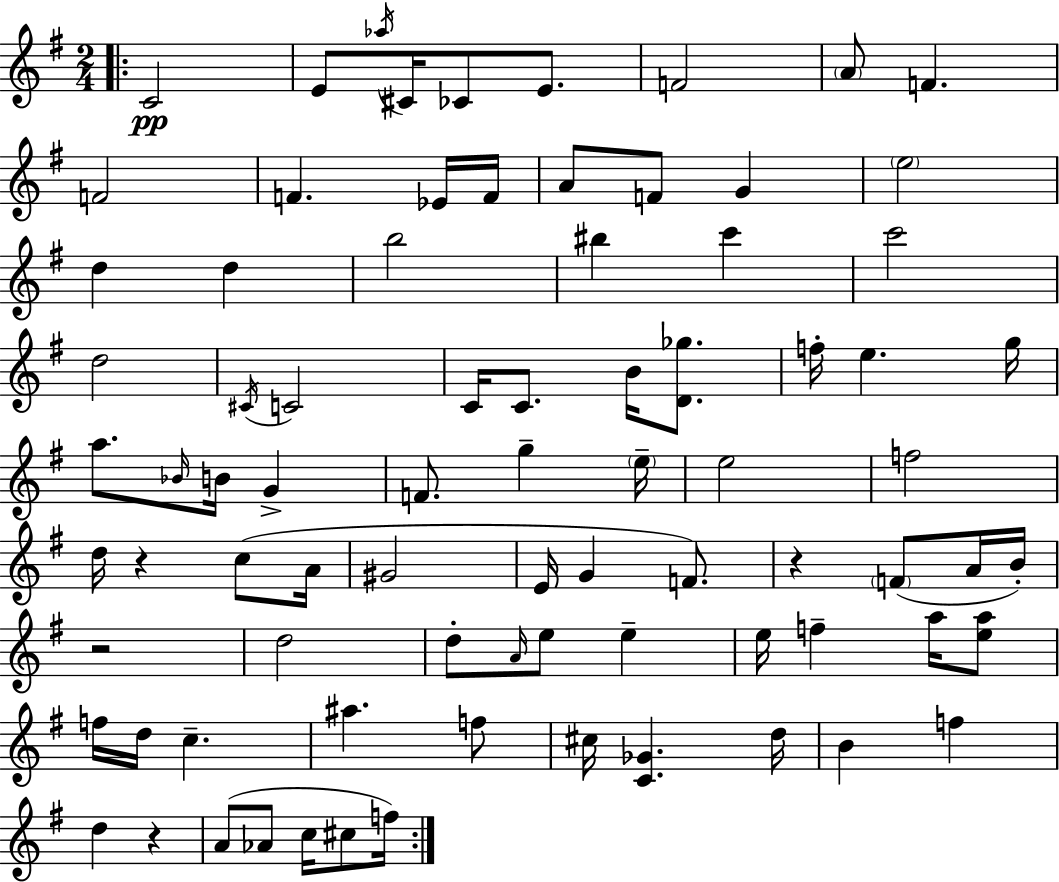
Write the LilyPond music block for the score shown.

{
  \clef treble
  \numericTimeSignature
  \time 2/4
  \key g \major
  \repeat volta 2 { \bar ".|:" c'2\pp | e'8 \acciaccatura { aes''16 } cis'16 ces'8 e'8. | f'2 | \parenthesize a'8 f'4. | \break f'2 | f'4. ees'16 f'16 | a'8 f'8 g'4 | \parenthesize e''2 | \break d''4 d''4 | b''2 | bis''4 c'''4 | c'''2 | \break d''2 | \acciaccatura { cis'16 } c'2 | c'16 c'8. b'16 <d' ges''>8. | f''16-. e''4. g''16 | \break a''8. \grace { bes'16 } b'16 g'4-> | f'8. g''4-- \parenthesize e''16-- | e''2 | f''2 | \break d''16 r4 c''8( a'16 | gis'2 | e'16 g'4 f'8.) | r4 \parenthesize f'8( a'16 b'16-.) | \break r2 | d''2 | d''8-. \grace { a'16 } e''8 e''4-- | e''16 f''4-- a''16 <e'' a''>8 | \break f''16 d''16 c''4.-- | ais''4. f''8 | cis''16 <c' ges'>4. d''16 | b'4 f''4 | \break d''4 r4 | a'8( aes'8 c''16 cis''8 f''16) | }
}